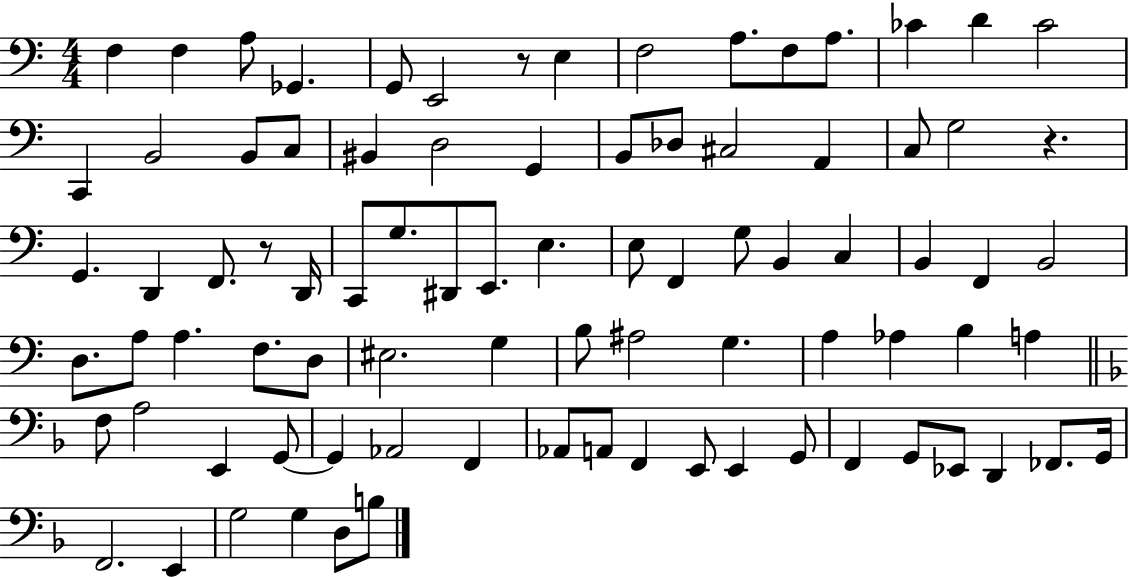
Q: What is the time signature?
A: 4/4